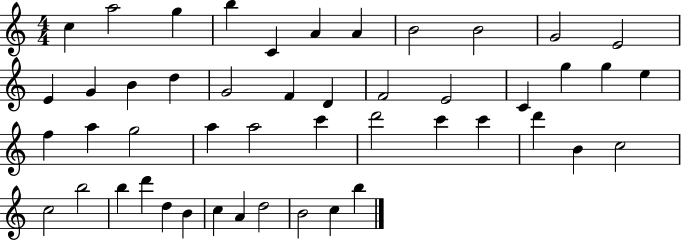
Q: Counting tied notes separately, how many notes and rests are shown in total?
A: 48